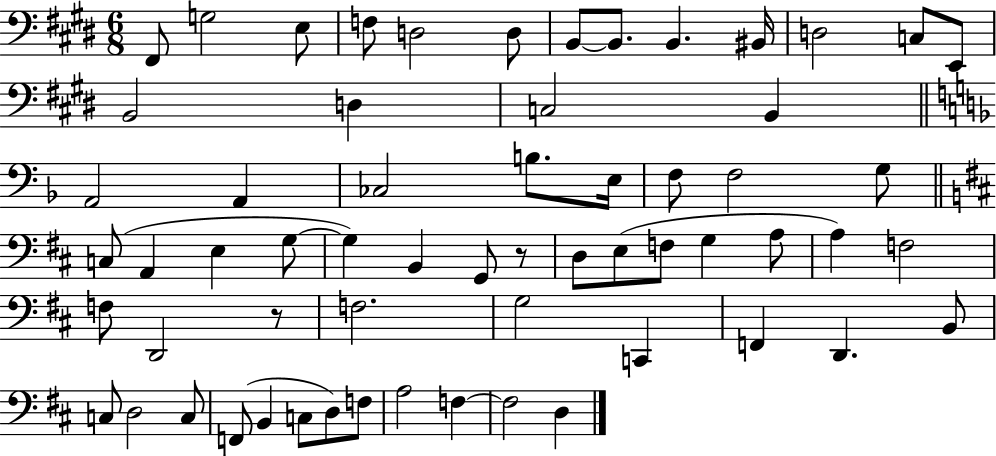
X:1
T:
M:6/8
L:1/8
K:E clef=bass
F,, =G,4 E, | =F, =D,4 =D, | B,,- B,,3/2 B,,3 ^B,,/2 | =D,4 =C, E,, |
B,,4 =D,2 | =C,4 B,,2 ||
K:Dm clef=bass
A,,4 A,,2 | _C,4 =B,3/2 E,/2 | F, F,4 G, ||
K:D clef=bass
(=C, A,,2 E,2 G,- | G,2) B,,2 G,, z | D, (E, =F, G,2 A, | A,2) =F,4 |
=F, D,,4 z | =F,6 | G,4 =C,,2 | =F,,2 D,,3 B,, |
=C, D,4 =C, | (=F,, B,,2 =C, D,) =F, | A,4 =F,2- | =F,4 D,2 |]